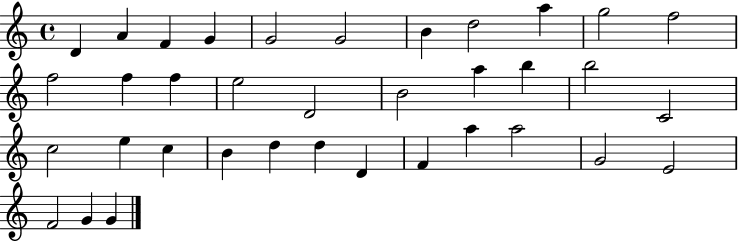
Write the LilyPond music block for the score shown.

{
  \clef treble
  \time 4/4
  \defaultTimeSignature
  \key c \major
  d'4 a'4 f'4 g'4 | g'2 g'2 | b'4 d''2 a''4 | g''2 f''2 | \break f''2 f''4 f''4 | e''2 d'2 | b'2 a''4 b''4 | b''2 c'2 | \break c''2 e''4 c''4 | b'4 d''4 d''4 d'4 | f'4 a''4 a''2 | g'2 e'2 | \break f'2 g'4 g'4 | \bar "|."
}